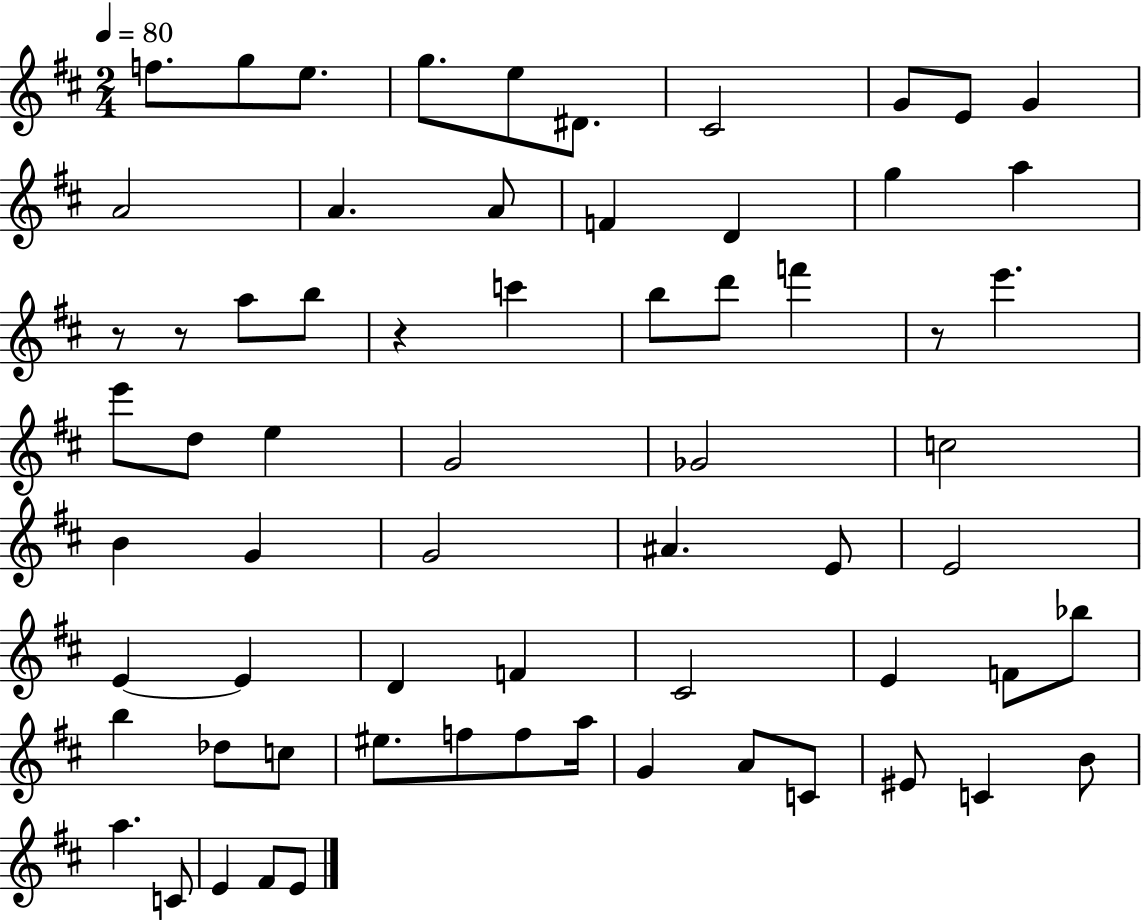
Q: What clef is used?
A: treble